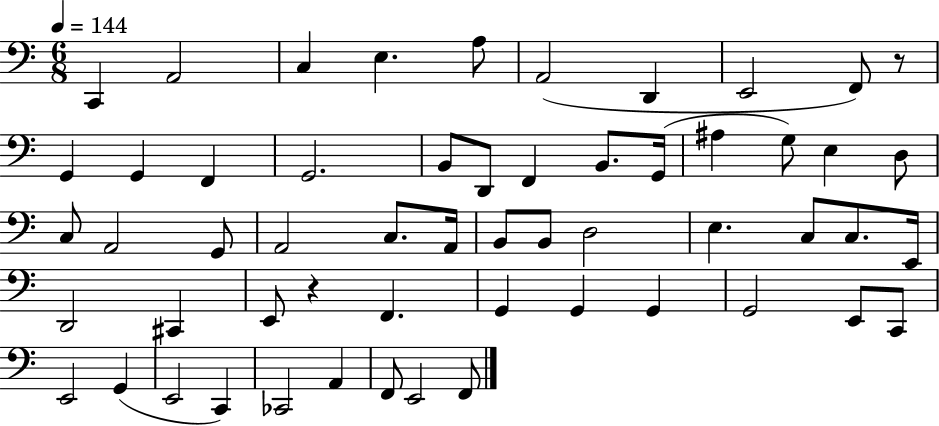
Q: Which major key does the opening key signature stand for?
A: C major